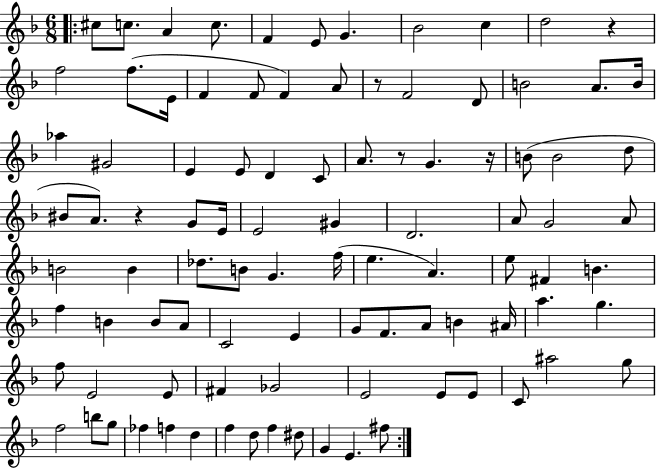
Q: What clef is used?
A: treble